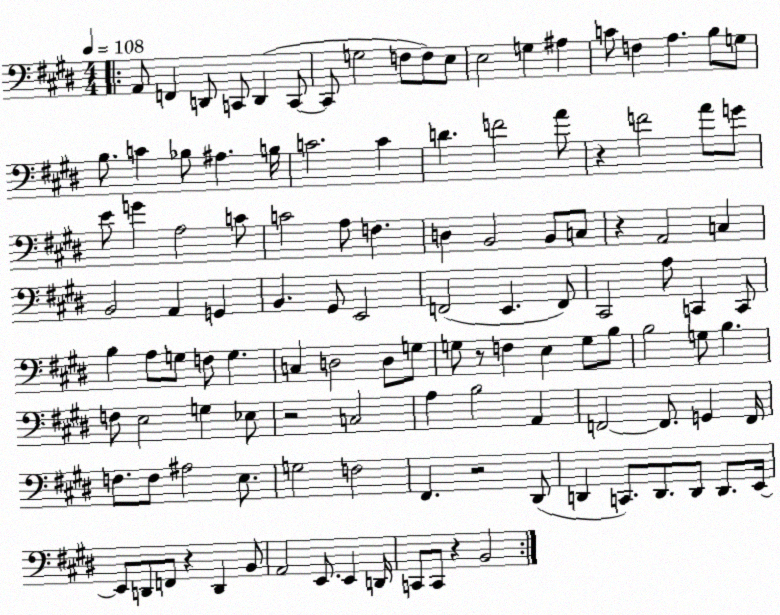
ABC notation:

X:1
T:
M:4/4
L:1/8
Q:1/4=108
K:E clef=bass
|: A,, =F,,2 =D,, =C,, (=D,,2 =C,,- | =C,, =G,4 =F, =F,) E, | E,4 =G,2 ^A,2 | =C =F,2 A,3 B, =G, |
B,3/2 =C2 _B, ^A,3 =B,/2 | =C6 =C2 | =D3 =F4 A | z2 =F4 A =G |
E =G2 A,4 =C | =C4 A, =F,3 | =D,2 B,,4 B,, =C, | z2 A,,4 =C,2 |
B,,4 A,,2 =G,,2 | B,,3 G,, E,,4 | (=F,,4 E,,3 =F,,) | C,,4 A, =C,,2 =C,, |
B,2 A, =G, =F, =G,3 | =C,2 =D,4 =D, =G, | =G, z =F,2 E,2 =G, B, | B,4 =G, B,3 |
=F, E,4 =G,2 _E, | z4 =C,4 | A,2 B,4 A,,2 | =F,,4- =F,,3/2 =G,,2 =F,,/2 |
=F,3/2 =F, ^A,4 E,3/2 | =G,4 =F,4 | F,,3 z4 (D,, | =D,,2 =C,,3/2) =D,,3/2 =D,, =D,,3/2 E,,/2- |
E,, =D,, =F,, z2 =D,,2 B,, | A,,4 E,,3/2 E,,2 =D,,/2 | =C,, =C,, z2 B,,4 :|